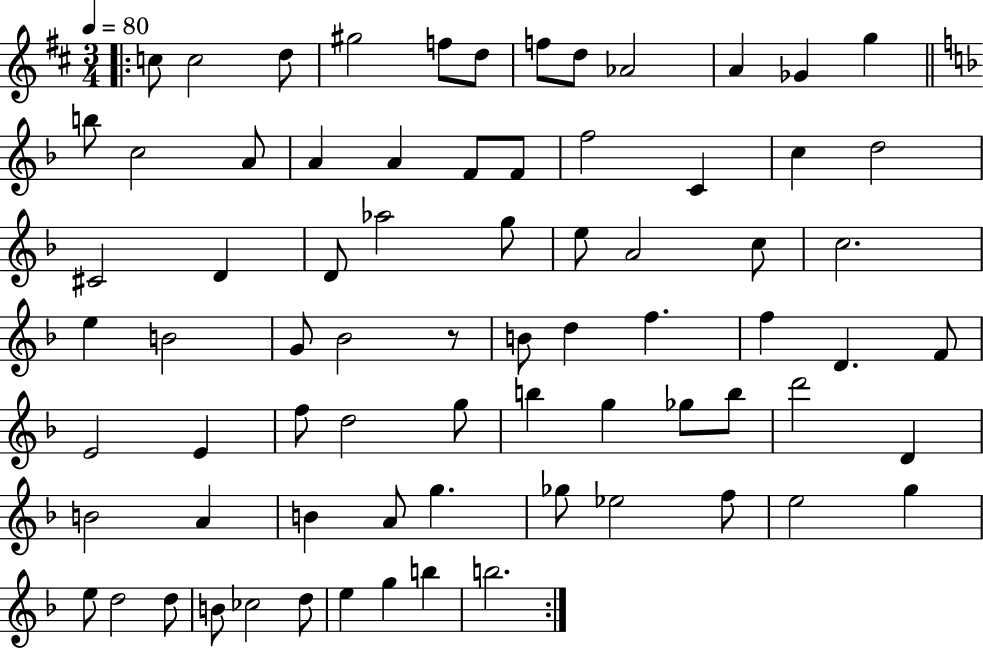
X:1
T:
M:3/4
L:1/8
Q:1/4=80
K:D
|: =c =c4 d | ^g4 =f d | =f d _A4 | A2 _G2 =g2 ||
K:F
=b c4 A | A2 A2 F F | f4 C2 | c2 d4 |
^C4 D2 | D _a4 g | e A4 c | c6 |
e2 =B4 | G B4 z | =B d2 f3 | f2 D3 F |
E4 E2 | f d4 g | =b2 g2 _g =b | d'4 D2 |
=B4 A2 | =B2 A g3 | _g _e4 f | e4 g2 |
e d4 d | =B _c4 d | e2 g2 =b2 | =b6 :|